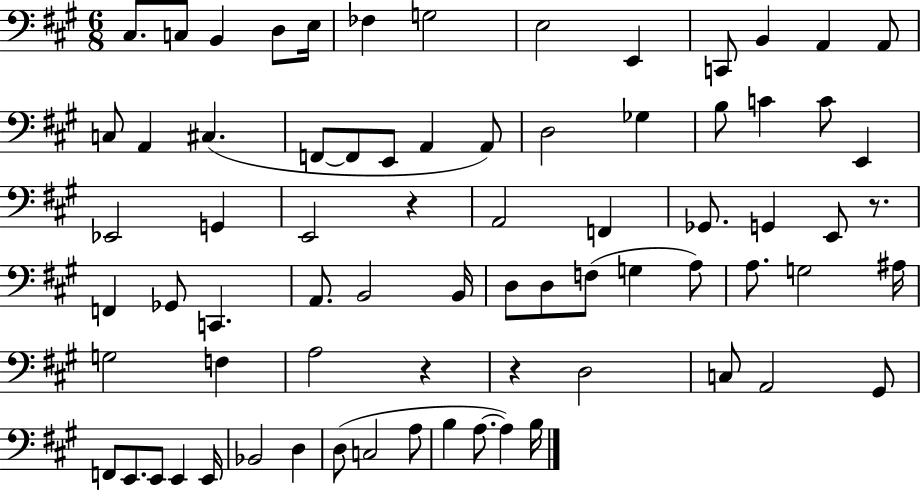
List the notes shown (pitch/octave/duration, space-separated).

C#3/e. C3/e B2/q D3/e E3/s Fb3/q G3/h E3/h E2/q C2/e B2/q A2/q A2/e C3/e A2/q C#3/q. F2/e F2/e E2/e A2/q A2/e D3/h Gb3/q B3/e C4/q C4/e E2/q Eb2/h G2/q E2/h R/q A2/h F2/q Gb2/e. G2/q E2/e R/e. F2/q Gb2/e C2/q. A2/e. B2/h B2/s D3/e D3/e F3/e G3/q A3/e A3/e. G3/h A#3/s G3/h F3/q A3/h R/q R/q D3/h C3/e A2/h G#2/e F2/e E2/e. E2/e E2/q E2/s Bb2/h D3/q D3/e C3/h A3/e B3/q A3/e. A3/q B3/s